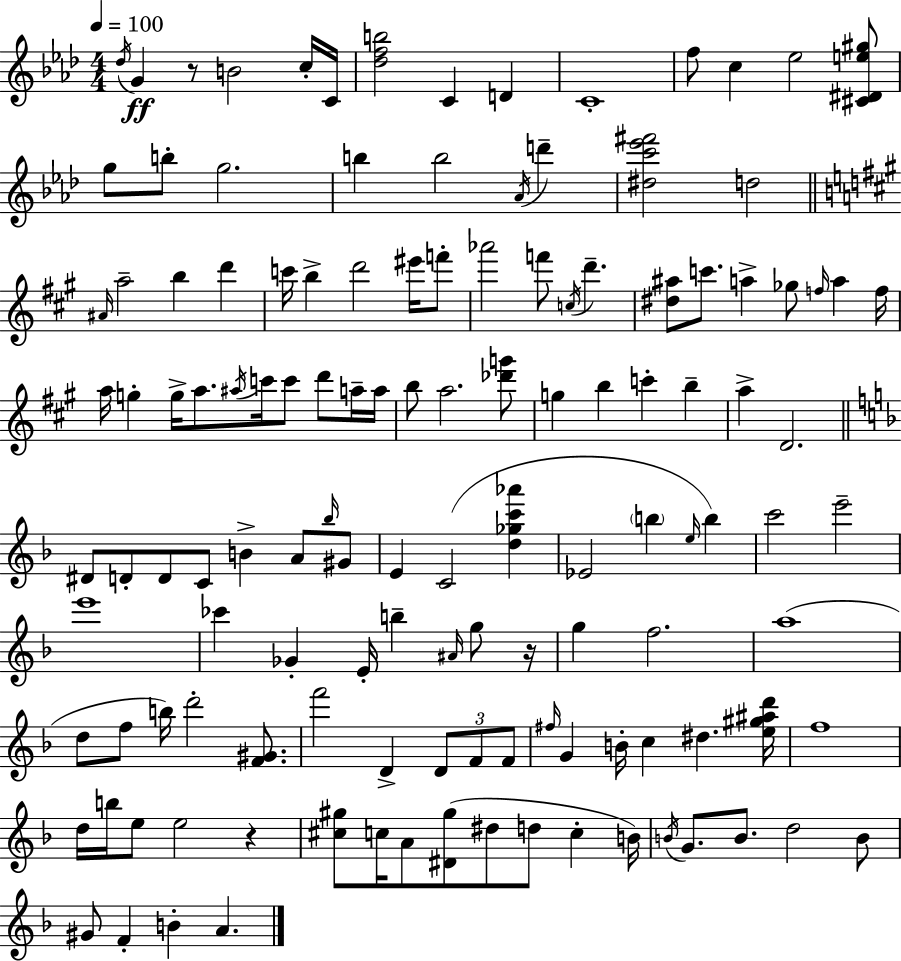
{Db5/s} G4/q R/e B4/h C5/s C4/s [Db5,F5,B5]/h C4/q D4/q C4/w F5/e C5/q Eb5/h [C#4,D#4,E5,G#5]/e G5/e B5/e G5/h. B5/q B5/h {Ab4/s} D6/q [D#5,C6,Eb6,F#6]/h D5/h {A#4/s} A5/h B5/q D6/q C6/s B5/q D6/h E#6/s F6/e Ab6/h F6/e {C5/s} D6/q. [D#5,A#5]/e C6/e. A5/q Gb5/e {F5/s} A5/q F5/s A5/s G5/q G5/s A5/e. {A#5/s} C6/s C6/e D6/e A5/s A5/s B5/e A5/h. [Db6,G6]/e G5/q B5/q C6/q B5/q A5/q D4/h. D#4/e D4/e D4/e C4/e B4/q A4/e {Bb5/s} G#4/e E4/q C4/h [D5,Gb5,C6,Ab6]/q Eb4/h B5/q {E5/s} B5/q C6/h E6/h E6/w Cb6/q Gb4/q E4/s B5/q {A#4/s} G5/e R/s G5/q F5/h. A5/w D5/e F5/e B5/s D6/h [F4,G#4]/e. F6/h D4/q 3(D4/e F4/e F4/e) {F#5/s} G4/q B4/s C5/q D#5/q. [E5,G#5,A#5,D6]/s F5/w D5/s B5/s E5/e E5/h R/q [C#5,G#5]/e C5/s A4/e [D#4,G#5]/e D#5/e D5/e C5/q B4/s {B4/s} G4/e. B4/e. D5/h B4/e G#4/e F4/q B4/q A4/q.